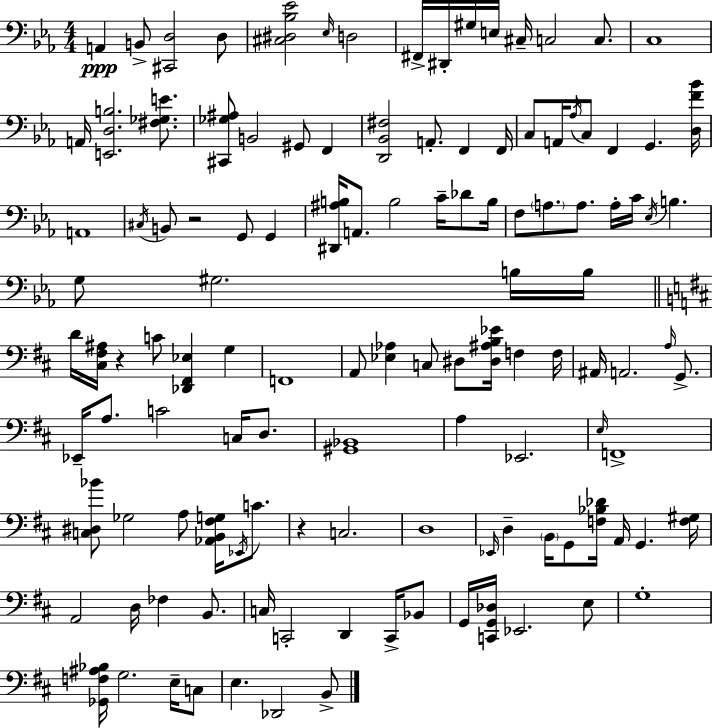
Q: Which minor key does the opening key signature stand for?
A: C minor